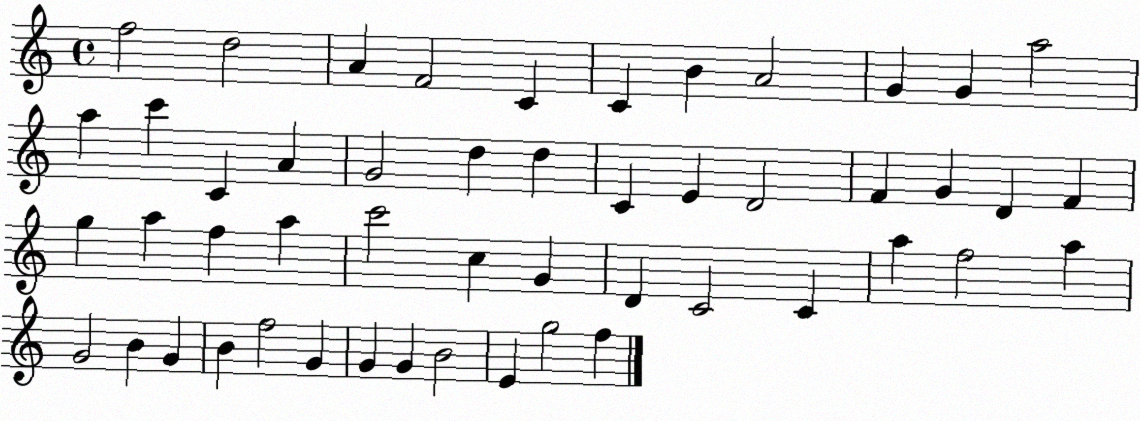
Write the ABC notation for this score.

X:1
T:
M:C
L:1/8
K:C
f4 d4 | A2 F4 C2 | C2 B2 A4 | G2 G2 a4 |
a2 c'2 C2 A2 | G4 d2 d2 | C2 E2 D4 | F2 G2 D2 F2 |
g2 a2 f2 a2 | c'4 c2 G2 | D2 C4 C2 | a2 f4 a2 |
G4 B2 G2 | B2 f4 G2 | G2 G2 B4 | E2 g4 f2 |]